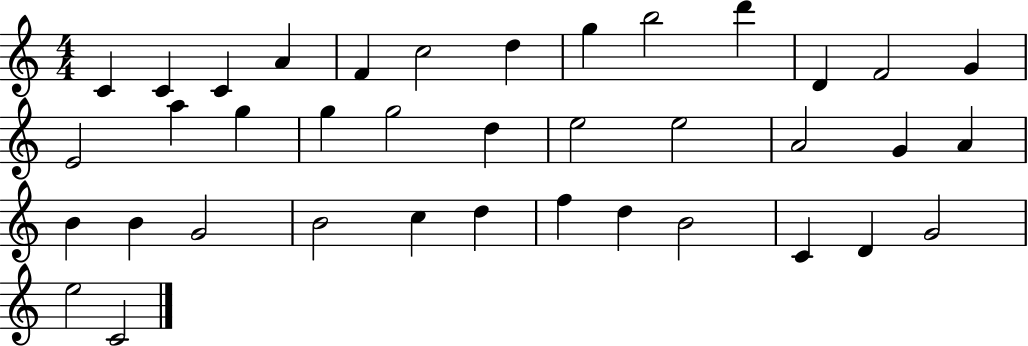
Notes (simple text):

C4/q C4/q C4/q A4/q F4/q C5/h D5/q G5/q B5/h D6/q D4/q F4/h G4/q E4/h A5/q G5/q G5/q G5/h D5/q E5/h E5/h A4/h G4/q A4/q B4/q B4/q G4/h B4/h C5/q D5/q F5/q D5/q B4/h C4/q D4/q G4/h E5/h C4/h